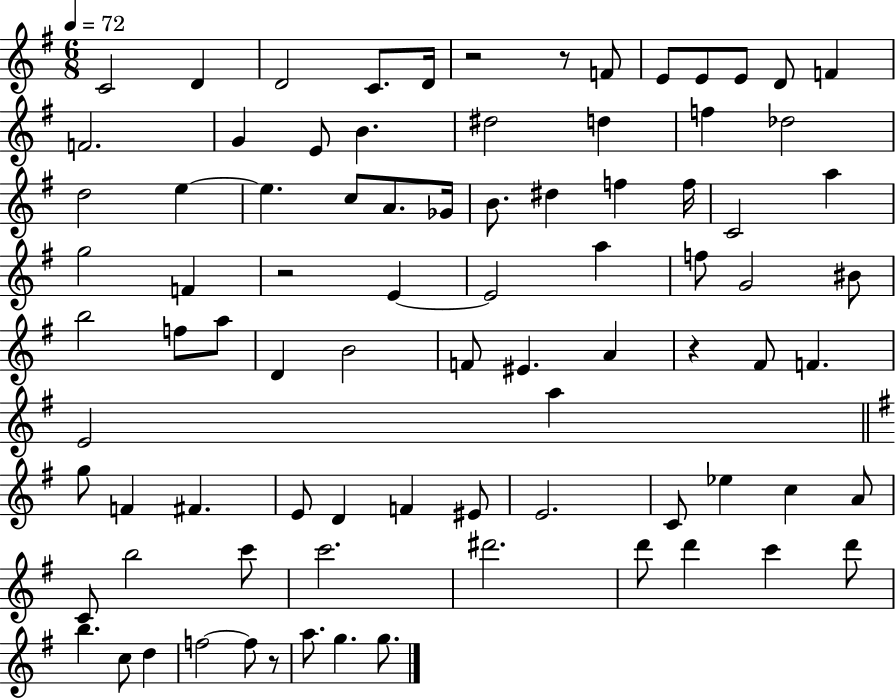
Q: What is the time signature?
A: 6/8